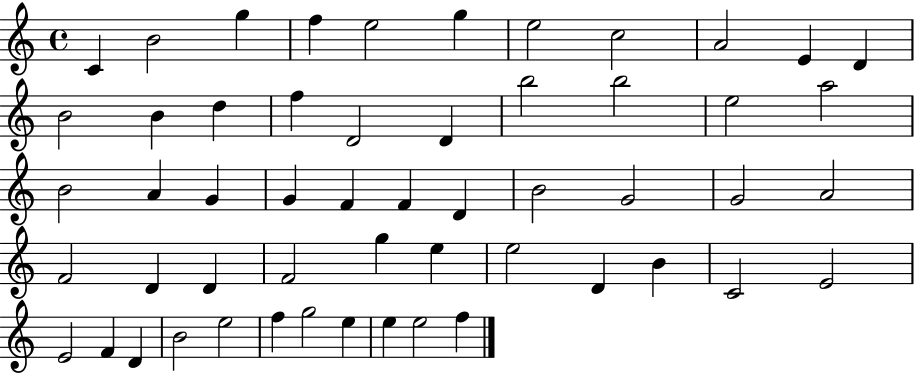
C4/q B4/h G5/q F5/q E5/h G5/q E5/h C5/h A4/h E4/q D4/q B4/h B4/q D5/q F5/q D4/h D4/q B5/h B5/h E5/h A5/h B4/h A4/q G4/q G4/q F4/q F4/q D4/q B4/h G4/h G4/h A4/h F4/h D4/q D4/q F4/h G5/q E5/q E5/h D4/q B4/q C4/h E4/h E4/h F4/q D4/q B4/h E5/h F5/q G5/h E5/q E5/q E5/h F5/q